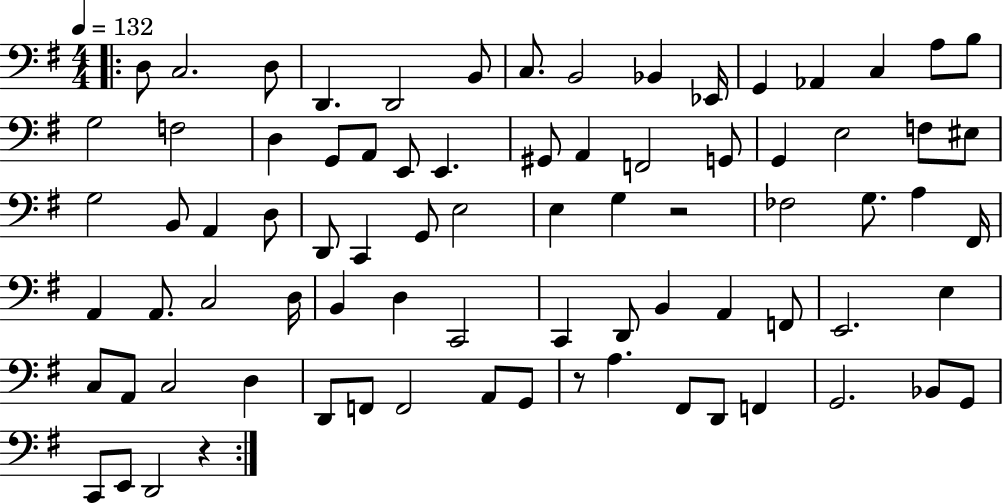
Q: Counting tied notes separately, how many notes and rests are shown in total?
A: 80